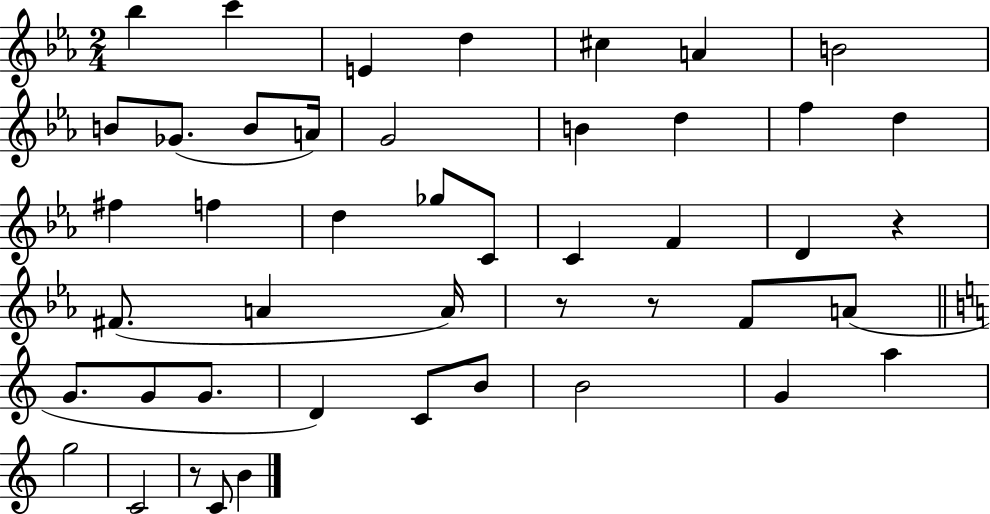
Bb5/q C6/q E4/q D5/q C#5/q A4/q B4/h B4/e Gb4/e. B4/e A4/s G4/h B4/q D5/q F5/q D5/q F#5/q F5/q D5/q Gb5/e C4/e C4/q F4/q D4/q R/q F#4/e. A4/q A4/s R/e R/e F4/e A4/e G4/e. G4/e G4/e. D4/q C4/e B4/e B4/h G4/q A5/q G5/h C4/h R/e C4/e B4/q